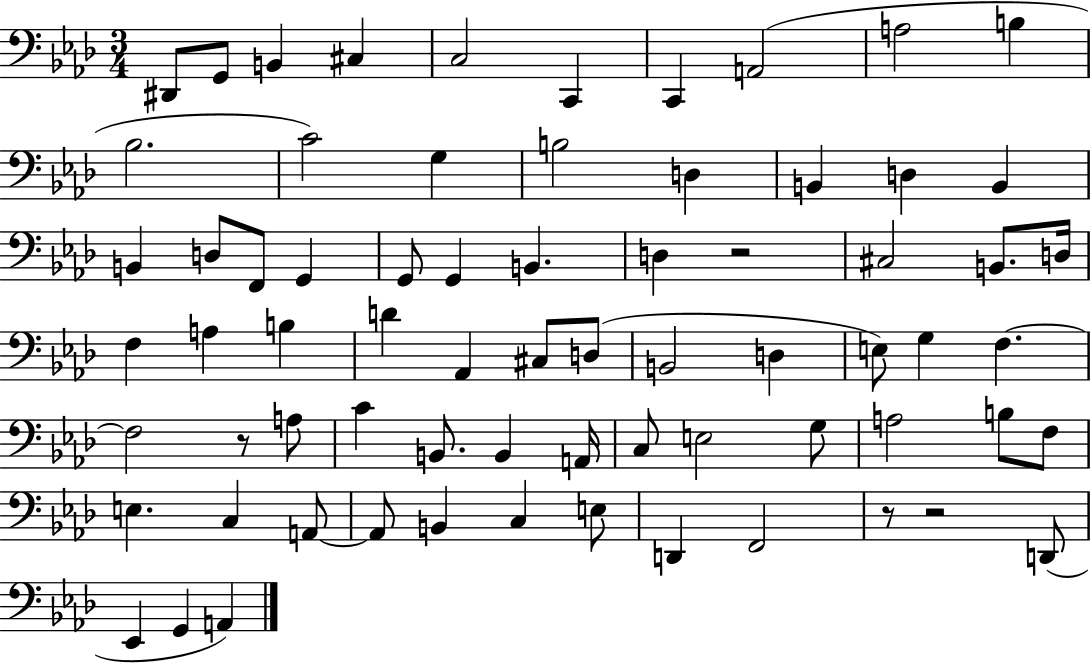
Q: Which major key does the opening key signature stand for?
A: Ab major